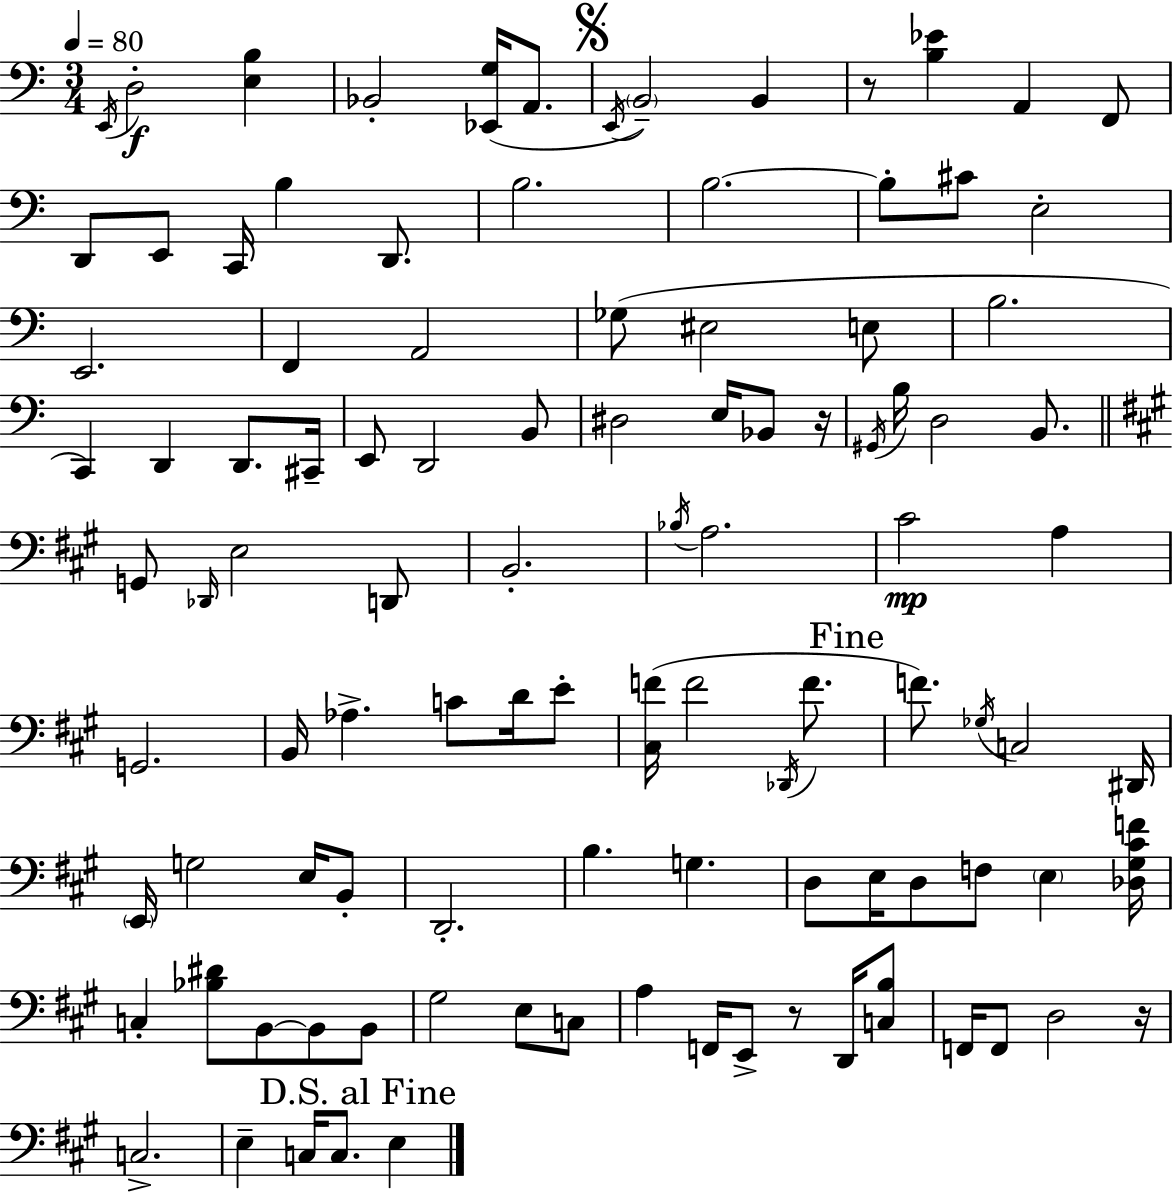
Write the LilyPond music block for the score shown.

{
  \clef bass
  \numericTimeSignature
  \time 3/4
  \key a \minor
  \tempo 4 = 80
  \acciaccatura { e,16 }\f d2-. <e b>4 | bes,2-. <ees, g>16( a,8. | \mark \markup { \musicglyph "scripts.segno" } \acciaccatura { e,16 }) \parenthesize b,2-- b,4 | r8 <b ees'>4 a,4 f,8 | \break d,8 e,8 c,16 b4 d,8. | b2. | b2.~ | b8-. cis'8 e2-. | \break e,2. | f,4 a,2 | ges8( eis2 e8 | b2. | \break c,4) d,4 d,8. cis,16-- | e,8 d,2 b,8 | dis2 e16 bes,8 r16 | \acciaccatura { gis,16 } b16 d2 b,8. | \break \bar "||" \break \key a \major g,8 \grace { des,16 } e2 d,8 | b,2.-. | \acciaccatura { bes16 } a2. | cis'2\mp a4 | \break g,2. | b,16 aes4.-> c'8 d'16 e'8-. | <cis f'>16( f'2 \acciaccatura { des,16 } f'8. | \once \override Score.RehearsalMark.break-visibility = #begin-of-line-invisible \once \override Score.RehearsalMark.self-alignment-X = #RIGHT \mark "Fine" f'8.) \acciaccatura { ges16 } c2 dis,16 | \break \parenthesize e,16 g2 e16 b,8-. | d,2.-. | b4. g4. | d8 e16 d8 f8 \parenthesize e4 <des gis cis' f'>16 | \break c4-. <bes dis'>8 b,8~ b,8 b,8 | gis2 e8 c8 | a4 f,16 e,8-> r8 d,16 <c b>8 | f,16 f,8 d2 r16 | \break c2.-> | e4-- c16 c8. e4 | \once \override Score.RehearsalMark.break-visibility = #begin-of-line-invisible \once \override Score.RehearsalMark.self-alignment-X = #RIGHT \mark "D.S. al Fine" \bar "|."
}